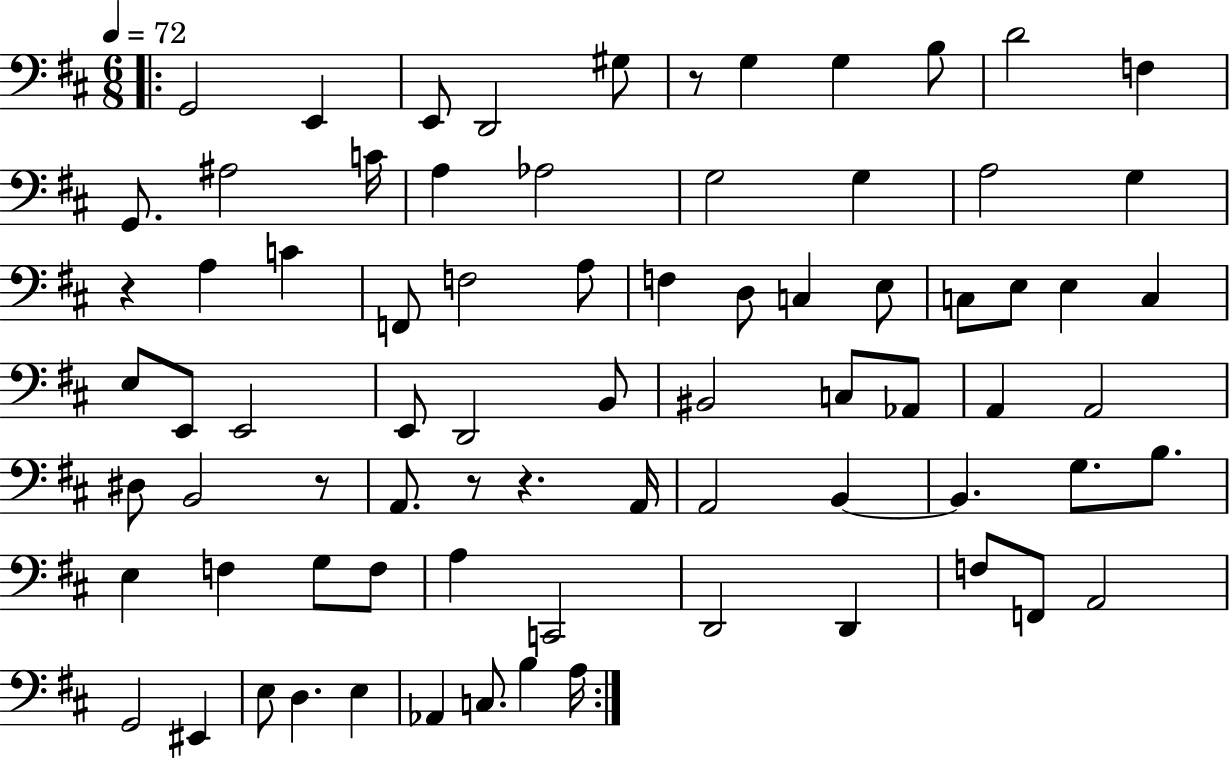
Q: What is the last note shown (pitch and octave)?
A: A3